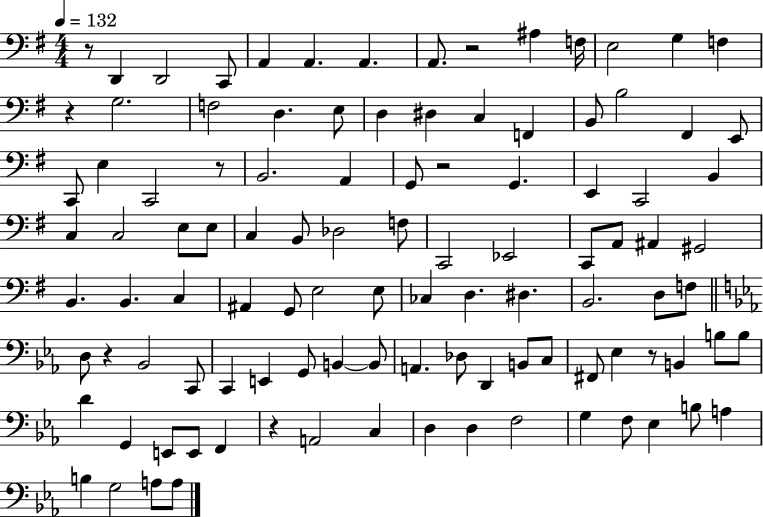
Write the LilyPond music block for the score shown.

{
  \clef bass
  \numericTimeSignature
  \time 4/4
  \key g \major
  \tempo 4 = 132
  r8 d,4 d,2 c,8 | a,4 a,4. a,4. | a,8. r2 ais4 f16 | e2 g4 f4 | \break r4 g2. | f2 d4. e8 | d4 dis4 c4 f,4 | b,8 b2 fis,4 e,8 | \break c,8 e4 c,2 r8 | b,2. a,4 | g,8 r2 g,4. | e,4 c,2 b,4 | \break c4 c2 e8 e8 | c4 b,8 des2 f8 | c,2 ees,2 | c,8 a,8 ais,4 gis,2 | \break b,4. b,4. c4 | ais,4 g,8 e2 e8 | ces4 d4. dis4. | b,2. d8 f8 | \break \bar "||" \break \key ees \major d8 r4 bes,2 c,8 | c,4 e,4 g,8 b,4~ b,8 | a,4. des8 d,4 b,8 c8 | fis,8 ees4 r8 b,4 b8 b8 | \break d'4 g,4 e,8 e,8 f,4 | r4 a,2 c4 | d4 d4 f2 | g4 f8 ees4 b8 a4 | \break b4 g2 a8 a8 | \bar "|."
}